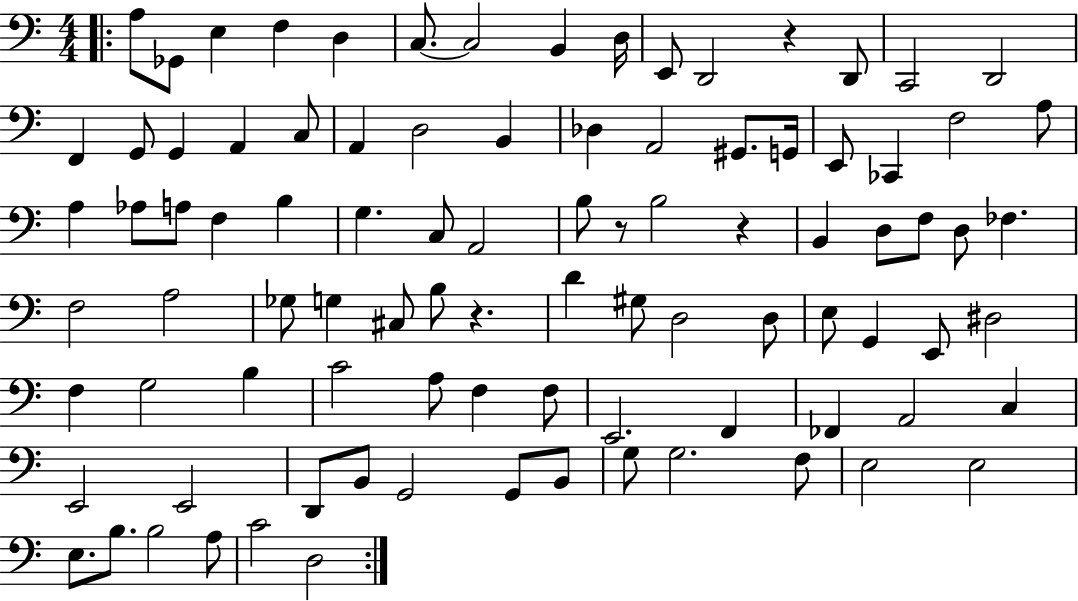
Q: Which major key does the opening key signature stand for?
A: C major